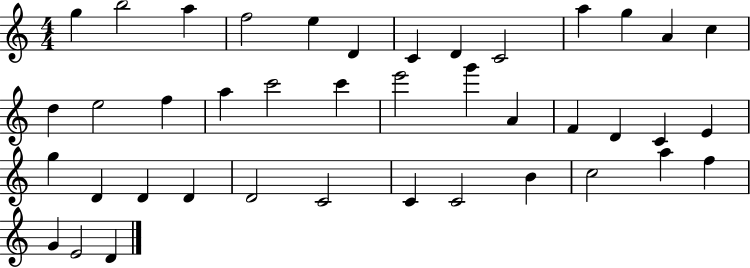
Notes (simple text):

G5/q B5/h A5/q F5/h E5/q D4/q C4/q D4/q C4/h A5/q G5/q A4/q C5/q D5/q E5/h F5/q A5/q C6/h C6/q E6/h G6/q A4/q F4/q D4/q C4/q E4/q G5/q D4/q D4/q D4/q D4/h C4/h C4/q C4/h B4/q C5/h A5/q F5/q G4/q E4/h D4/q